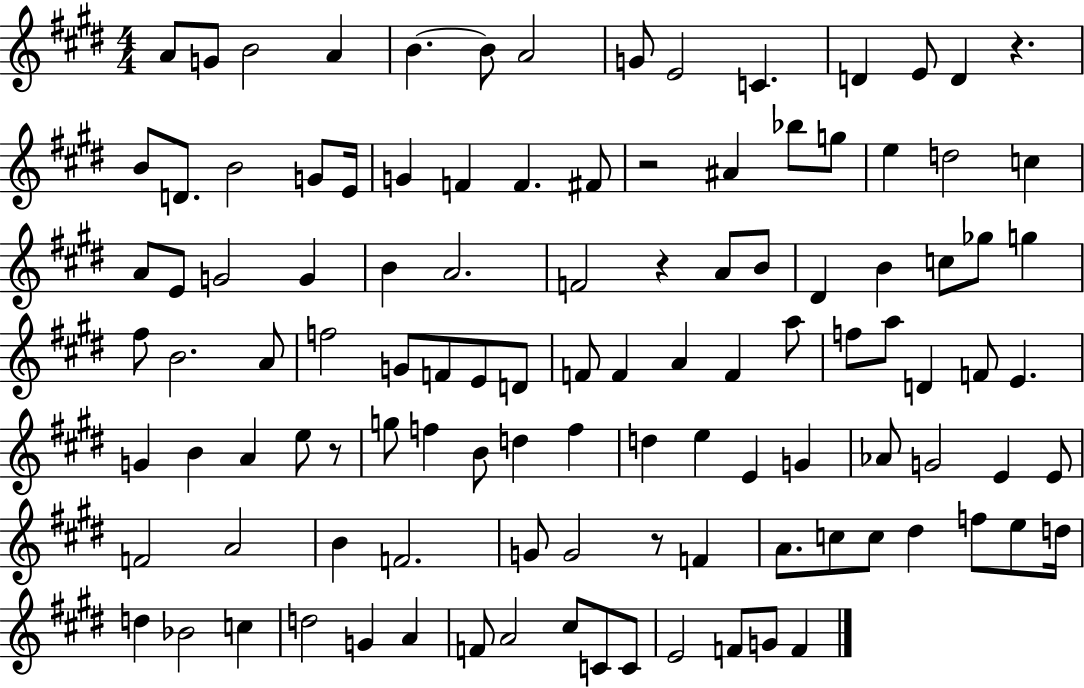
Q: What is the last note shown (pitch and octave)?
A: F4